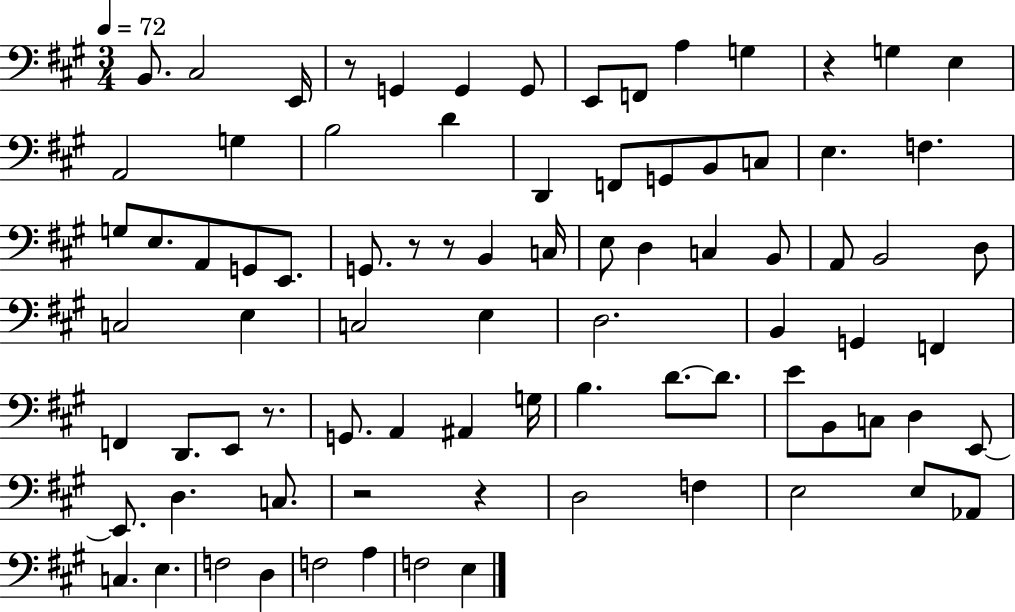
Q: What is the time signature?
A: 3/4